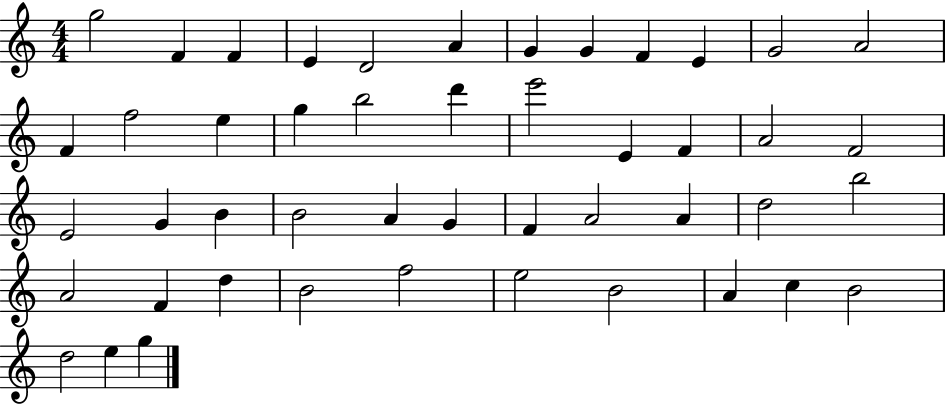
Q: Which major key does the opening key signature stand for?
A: C major